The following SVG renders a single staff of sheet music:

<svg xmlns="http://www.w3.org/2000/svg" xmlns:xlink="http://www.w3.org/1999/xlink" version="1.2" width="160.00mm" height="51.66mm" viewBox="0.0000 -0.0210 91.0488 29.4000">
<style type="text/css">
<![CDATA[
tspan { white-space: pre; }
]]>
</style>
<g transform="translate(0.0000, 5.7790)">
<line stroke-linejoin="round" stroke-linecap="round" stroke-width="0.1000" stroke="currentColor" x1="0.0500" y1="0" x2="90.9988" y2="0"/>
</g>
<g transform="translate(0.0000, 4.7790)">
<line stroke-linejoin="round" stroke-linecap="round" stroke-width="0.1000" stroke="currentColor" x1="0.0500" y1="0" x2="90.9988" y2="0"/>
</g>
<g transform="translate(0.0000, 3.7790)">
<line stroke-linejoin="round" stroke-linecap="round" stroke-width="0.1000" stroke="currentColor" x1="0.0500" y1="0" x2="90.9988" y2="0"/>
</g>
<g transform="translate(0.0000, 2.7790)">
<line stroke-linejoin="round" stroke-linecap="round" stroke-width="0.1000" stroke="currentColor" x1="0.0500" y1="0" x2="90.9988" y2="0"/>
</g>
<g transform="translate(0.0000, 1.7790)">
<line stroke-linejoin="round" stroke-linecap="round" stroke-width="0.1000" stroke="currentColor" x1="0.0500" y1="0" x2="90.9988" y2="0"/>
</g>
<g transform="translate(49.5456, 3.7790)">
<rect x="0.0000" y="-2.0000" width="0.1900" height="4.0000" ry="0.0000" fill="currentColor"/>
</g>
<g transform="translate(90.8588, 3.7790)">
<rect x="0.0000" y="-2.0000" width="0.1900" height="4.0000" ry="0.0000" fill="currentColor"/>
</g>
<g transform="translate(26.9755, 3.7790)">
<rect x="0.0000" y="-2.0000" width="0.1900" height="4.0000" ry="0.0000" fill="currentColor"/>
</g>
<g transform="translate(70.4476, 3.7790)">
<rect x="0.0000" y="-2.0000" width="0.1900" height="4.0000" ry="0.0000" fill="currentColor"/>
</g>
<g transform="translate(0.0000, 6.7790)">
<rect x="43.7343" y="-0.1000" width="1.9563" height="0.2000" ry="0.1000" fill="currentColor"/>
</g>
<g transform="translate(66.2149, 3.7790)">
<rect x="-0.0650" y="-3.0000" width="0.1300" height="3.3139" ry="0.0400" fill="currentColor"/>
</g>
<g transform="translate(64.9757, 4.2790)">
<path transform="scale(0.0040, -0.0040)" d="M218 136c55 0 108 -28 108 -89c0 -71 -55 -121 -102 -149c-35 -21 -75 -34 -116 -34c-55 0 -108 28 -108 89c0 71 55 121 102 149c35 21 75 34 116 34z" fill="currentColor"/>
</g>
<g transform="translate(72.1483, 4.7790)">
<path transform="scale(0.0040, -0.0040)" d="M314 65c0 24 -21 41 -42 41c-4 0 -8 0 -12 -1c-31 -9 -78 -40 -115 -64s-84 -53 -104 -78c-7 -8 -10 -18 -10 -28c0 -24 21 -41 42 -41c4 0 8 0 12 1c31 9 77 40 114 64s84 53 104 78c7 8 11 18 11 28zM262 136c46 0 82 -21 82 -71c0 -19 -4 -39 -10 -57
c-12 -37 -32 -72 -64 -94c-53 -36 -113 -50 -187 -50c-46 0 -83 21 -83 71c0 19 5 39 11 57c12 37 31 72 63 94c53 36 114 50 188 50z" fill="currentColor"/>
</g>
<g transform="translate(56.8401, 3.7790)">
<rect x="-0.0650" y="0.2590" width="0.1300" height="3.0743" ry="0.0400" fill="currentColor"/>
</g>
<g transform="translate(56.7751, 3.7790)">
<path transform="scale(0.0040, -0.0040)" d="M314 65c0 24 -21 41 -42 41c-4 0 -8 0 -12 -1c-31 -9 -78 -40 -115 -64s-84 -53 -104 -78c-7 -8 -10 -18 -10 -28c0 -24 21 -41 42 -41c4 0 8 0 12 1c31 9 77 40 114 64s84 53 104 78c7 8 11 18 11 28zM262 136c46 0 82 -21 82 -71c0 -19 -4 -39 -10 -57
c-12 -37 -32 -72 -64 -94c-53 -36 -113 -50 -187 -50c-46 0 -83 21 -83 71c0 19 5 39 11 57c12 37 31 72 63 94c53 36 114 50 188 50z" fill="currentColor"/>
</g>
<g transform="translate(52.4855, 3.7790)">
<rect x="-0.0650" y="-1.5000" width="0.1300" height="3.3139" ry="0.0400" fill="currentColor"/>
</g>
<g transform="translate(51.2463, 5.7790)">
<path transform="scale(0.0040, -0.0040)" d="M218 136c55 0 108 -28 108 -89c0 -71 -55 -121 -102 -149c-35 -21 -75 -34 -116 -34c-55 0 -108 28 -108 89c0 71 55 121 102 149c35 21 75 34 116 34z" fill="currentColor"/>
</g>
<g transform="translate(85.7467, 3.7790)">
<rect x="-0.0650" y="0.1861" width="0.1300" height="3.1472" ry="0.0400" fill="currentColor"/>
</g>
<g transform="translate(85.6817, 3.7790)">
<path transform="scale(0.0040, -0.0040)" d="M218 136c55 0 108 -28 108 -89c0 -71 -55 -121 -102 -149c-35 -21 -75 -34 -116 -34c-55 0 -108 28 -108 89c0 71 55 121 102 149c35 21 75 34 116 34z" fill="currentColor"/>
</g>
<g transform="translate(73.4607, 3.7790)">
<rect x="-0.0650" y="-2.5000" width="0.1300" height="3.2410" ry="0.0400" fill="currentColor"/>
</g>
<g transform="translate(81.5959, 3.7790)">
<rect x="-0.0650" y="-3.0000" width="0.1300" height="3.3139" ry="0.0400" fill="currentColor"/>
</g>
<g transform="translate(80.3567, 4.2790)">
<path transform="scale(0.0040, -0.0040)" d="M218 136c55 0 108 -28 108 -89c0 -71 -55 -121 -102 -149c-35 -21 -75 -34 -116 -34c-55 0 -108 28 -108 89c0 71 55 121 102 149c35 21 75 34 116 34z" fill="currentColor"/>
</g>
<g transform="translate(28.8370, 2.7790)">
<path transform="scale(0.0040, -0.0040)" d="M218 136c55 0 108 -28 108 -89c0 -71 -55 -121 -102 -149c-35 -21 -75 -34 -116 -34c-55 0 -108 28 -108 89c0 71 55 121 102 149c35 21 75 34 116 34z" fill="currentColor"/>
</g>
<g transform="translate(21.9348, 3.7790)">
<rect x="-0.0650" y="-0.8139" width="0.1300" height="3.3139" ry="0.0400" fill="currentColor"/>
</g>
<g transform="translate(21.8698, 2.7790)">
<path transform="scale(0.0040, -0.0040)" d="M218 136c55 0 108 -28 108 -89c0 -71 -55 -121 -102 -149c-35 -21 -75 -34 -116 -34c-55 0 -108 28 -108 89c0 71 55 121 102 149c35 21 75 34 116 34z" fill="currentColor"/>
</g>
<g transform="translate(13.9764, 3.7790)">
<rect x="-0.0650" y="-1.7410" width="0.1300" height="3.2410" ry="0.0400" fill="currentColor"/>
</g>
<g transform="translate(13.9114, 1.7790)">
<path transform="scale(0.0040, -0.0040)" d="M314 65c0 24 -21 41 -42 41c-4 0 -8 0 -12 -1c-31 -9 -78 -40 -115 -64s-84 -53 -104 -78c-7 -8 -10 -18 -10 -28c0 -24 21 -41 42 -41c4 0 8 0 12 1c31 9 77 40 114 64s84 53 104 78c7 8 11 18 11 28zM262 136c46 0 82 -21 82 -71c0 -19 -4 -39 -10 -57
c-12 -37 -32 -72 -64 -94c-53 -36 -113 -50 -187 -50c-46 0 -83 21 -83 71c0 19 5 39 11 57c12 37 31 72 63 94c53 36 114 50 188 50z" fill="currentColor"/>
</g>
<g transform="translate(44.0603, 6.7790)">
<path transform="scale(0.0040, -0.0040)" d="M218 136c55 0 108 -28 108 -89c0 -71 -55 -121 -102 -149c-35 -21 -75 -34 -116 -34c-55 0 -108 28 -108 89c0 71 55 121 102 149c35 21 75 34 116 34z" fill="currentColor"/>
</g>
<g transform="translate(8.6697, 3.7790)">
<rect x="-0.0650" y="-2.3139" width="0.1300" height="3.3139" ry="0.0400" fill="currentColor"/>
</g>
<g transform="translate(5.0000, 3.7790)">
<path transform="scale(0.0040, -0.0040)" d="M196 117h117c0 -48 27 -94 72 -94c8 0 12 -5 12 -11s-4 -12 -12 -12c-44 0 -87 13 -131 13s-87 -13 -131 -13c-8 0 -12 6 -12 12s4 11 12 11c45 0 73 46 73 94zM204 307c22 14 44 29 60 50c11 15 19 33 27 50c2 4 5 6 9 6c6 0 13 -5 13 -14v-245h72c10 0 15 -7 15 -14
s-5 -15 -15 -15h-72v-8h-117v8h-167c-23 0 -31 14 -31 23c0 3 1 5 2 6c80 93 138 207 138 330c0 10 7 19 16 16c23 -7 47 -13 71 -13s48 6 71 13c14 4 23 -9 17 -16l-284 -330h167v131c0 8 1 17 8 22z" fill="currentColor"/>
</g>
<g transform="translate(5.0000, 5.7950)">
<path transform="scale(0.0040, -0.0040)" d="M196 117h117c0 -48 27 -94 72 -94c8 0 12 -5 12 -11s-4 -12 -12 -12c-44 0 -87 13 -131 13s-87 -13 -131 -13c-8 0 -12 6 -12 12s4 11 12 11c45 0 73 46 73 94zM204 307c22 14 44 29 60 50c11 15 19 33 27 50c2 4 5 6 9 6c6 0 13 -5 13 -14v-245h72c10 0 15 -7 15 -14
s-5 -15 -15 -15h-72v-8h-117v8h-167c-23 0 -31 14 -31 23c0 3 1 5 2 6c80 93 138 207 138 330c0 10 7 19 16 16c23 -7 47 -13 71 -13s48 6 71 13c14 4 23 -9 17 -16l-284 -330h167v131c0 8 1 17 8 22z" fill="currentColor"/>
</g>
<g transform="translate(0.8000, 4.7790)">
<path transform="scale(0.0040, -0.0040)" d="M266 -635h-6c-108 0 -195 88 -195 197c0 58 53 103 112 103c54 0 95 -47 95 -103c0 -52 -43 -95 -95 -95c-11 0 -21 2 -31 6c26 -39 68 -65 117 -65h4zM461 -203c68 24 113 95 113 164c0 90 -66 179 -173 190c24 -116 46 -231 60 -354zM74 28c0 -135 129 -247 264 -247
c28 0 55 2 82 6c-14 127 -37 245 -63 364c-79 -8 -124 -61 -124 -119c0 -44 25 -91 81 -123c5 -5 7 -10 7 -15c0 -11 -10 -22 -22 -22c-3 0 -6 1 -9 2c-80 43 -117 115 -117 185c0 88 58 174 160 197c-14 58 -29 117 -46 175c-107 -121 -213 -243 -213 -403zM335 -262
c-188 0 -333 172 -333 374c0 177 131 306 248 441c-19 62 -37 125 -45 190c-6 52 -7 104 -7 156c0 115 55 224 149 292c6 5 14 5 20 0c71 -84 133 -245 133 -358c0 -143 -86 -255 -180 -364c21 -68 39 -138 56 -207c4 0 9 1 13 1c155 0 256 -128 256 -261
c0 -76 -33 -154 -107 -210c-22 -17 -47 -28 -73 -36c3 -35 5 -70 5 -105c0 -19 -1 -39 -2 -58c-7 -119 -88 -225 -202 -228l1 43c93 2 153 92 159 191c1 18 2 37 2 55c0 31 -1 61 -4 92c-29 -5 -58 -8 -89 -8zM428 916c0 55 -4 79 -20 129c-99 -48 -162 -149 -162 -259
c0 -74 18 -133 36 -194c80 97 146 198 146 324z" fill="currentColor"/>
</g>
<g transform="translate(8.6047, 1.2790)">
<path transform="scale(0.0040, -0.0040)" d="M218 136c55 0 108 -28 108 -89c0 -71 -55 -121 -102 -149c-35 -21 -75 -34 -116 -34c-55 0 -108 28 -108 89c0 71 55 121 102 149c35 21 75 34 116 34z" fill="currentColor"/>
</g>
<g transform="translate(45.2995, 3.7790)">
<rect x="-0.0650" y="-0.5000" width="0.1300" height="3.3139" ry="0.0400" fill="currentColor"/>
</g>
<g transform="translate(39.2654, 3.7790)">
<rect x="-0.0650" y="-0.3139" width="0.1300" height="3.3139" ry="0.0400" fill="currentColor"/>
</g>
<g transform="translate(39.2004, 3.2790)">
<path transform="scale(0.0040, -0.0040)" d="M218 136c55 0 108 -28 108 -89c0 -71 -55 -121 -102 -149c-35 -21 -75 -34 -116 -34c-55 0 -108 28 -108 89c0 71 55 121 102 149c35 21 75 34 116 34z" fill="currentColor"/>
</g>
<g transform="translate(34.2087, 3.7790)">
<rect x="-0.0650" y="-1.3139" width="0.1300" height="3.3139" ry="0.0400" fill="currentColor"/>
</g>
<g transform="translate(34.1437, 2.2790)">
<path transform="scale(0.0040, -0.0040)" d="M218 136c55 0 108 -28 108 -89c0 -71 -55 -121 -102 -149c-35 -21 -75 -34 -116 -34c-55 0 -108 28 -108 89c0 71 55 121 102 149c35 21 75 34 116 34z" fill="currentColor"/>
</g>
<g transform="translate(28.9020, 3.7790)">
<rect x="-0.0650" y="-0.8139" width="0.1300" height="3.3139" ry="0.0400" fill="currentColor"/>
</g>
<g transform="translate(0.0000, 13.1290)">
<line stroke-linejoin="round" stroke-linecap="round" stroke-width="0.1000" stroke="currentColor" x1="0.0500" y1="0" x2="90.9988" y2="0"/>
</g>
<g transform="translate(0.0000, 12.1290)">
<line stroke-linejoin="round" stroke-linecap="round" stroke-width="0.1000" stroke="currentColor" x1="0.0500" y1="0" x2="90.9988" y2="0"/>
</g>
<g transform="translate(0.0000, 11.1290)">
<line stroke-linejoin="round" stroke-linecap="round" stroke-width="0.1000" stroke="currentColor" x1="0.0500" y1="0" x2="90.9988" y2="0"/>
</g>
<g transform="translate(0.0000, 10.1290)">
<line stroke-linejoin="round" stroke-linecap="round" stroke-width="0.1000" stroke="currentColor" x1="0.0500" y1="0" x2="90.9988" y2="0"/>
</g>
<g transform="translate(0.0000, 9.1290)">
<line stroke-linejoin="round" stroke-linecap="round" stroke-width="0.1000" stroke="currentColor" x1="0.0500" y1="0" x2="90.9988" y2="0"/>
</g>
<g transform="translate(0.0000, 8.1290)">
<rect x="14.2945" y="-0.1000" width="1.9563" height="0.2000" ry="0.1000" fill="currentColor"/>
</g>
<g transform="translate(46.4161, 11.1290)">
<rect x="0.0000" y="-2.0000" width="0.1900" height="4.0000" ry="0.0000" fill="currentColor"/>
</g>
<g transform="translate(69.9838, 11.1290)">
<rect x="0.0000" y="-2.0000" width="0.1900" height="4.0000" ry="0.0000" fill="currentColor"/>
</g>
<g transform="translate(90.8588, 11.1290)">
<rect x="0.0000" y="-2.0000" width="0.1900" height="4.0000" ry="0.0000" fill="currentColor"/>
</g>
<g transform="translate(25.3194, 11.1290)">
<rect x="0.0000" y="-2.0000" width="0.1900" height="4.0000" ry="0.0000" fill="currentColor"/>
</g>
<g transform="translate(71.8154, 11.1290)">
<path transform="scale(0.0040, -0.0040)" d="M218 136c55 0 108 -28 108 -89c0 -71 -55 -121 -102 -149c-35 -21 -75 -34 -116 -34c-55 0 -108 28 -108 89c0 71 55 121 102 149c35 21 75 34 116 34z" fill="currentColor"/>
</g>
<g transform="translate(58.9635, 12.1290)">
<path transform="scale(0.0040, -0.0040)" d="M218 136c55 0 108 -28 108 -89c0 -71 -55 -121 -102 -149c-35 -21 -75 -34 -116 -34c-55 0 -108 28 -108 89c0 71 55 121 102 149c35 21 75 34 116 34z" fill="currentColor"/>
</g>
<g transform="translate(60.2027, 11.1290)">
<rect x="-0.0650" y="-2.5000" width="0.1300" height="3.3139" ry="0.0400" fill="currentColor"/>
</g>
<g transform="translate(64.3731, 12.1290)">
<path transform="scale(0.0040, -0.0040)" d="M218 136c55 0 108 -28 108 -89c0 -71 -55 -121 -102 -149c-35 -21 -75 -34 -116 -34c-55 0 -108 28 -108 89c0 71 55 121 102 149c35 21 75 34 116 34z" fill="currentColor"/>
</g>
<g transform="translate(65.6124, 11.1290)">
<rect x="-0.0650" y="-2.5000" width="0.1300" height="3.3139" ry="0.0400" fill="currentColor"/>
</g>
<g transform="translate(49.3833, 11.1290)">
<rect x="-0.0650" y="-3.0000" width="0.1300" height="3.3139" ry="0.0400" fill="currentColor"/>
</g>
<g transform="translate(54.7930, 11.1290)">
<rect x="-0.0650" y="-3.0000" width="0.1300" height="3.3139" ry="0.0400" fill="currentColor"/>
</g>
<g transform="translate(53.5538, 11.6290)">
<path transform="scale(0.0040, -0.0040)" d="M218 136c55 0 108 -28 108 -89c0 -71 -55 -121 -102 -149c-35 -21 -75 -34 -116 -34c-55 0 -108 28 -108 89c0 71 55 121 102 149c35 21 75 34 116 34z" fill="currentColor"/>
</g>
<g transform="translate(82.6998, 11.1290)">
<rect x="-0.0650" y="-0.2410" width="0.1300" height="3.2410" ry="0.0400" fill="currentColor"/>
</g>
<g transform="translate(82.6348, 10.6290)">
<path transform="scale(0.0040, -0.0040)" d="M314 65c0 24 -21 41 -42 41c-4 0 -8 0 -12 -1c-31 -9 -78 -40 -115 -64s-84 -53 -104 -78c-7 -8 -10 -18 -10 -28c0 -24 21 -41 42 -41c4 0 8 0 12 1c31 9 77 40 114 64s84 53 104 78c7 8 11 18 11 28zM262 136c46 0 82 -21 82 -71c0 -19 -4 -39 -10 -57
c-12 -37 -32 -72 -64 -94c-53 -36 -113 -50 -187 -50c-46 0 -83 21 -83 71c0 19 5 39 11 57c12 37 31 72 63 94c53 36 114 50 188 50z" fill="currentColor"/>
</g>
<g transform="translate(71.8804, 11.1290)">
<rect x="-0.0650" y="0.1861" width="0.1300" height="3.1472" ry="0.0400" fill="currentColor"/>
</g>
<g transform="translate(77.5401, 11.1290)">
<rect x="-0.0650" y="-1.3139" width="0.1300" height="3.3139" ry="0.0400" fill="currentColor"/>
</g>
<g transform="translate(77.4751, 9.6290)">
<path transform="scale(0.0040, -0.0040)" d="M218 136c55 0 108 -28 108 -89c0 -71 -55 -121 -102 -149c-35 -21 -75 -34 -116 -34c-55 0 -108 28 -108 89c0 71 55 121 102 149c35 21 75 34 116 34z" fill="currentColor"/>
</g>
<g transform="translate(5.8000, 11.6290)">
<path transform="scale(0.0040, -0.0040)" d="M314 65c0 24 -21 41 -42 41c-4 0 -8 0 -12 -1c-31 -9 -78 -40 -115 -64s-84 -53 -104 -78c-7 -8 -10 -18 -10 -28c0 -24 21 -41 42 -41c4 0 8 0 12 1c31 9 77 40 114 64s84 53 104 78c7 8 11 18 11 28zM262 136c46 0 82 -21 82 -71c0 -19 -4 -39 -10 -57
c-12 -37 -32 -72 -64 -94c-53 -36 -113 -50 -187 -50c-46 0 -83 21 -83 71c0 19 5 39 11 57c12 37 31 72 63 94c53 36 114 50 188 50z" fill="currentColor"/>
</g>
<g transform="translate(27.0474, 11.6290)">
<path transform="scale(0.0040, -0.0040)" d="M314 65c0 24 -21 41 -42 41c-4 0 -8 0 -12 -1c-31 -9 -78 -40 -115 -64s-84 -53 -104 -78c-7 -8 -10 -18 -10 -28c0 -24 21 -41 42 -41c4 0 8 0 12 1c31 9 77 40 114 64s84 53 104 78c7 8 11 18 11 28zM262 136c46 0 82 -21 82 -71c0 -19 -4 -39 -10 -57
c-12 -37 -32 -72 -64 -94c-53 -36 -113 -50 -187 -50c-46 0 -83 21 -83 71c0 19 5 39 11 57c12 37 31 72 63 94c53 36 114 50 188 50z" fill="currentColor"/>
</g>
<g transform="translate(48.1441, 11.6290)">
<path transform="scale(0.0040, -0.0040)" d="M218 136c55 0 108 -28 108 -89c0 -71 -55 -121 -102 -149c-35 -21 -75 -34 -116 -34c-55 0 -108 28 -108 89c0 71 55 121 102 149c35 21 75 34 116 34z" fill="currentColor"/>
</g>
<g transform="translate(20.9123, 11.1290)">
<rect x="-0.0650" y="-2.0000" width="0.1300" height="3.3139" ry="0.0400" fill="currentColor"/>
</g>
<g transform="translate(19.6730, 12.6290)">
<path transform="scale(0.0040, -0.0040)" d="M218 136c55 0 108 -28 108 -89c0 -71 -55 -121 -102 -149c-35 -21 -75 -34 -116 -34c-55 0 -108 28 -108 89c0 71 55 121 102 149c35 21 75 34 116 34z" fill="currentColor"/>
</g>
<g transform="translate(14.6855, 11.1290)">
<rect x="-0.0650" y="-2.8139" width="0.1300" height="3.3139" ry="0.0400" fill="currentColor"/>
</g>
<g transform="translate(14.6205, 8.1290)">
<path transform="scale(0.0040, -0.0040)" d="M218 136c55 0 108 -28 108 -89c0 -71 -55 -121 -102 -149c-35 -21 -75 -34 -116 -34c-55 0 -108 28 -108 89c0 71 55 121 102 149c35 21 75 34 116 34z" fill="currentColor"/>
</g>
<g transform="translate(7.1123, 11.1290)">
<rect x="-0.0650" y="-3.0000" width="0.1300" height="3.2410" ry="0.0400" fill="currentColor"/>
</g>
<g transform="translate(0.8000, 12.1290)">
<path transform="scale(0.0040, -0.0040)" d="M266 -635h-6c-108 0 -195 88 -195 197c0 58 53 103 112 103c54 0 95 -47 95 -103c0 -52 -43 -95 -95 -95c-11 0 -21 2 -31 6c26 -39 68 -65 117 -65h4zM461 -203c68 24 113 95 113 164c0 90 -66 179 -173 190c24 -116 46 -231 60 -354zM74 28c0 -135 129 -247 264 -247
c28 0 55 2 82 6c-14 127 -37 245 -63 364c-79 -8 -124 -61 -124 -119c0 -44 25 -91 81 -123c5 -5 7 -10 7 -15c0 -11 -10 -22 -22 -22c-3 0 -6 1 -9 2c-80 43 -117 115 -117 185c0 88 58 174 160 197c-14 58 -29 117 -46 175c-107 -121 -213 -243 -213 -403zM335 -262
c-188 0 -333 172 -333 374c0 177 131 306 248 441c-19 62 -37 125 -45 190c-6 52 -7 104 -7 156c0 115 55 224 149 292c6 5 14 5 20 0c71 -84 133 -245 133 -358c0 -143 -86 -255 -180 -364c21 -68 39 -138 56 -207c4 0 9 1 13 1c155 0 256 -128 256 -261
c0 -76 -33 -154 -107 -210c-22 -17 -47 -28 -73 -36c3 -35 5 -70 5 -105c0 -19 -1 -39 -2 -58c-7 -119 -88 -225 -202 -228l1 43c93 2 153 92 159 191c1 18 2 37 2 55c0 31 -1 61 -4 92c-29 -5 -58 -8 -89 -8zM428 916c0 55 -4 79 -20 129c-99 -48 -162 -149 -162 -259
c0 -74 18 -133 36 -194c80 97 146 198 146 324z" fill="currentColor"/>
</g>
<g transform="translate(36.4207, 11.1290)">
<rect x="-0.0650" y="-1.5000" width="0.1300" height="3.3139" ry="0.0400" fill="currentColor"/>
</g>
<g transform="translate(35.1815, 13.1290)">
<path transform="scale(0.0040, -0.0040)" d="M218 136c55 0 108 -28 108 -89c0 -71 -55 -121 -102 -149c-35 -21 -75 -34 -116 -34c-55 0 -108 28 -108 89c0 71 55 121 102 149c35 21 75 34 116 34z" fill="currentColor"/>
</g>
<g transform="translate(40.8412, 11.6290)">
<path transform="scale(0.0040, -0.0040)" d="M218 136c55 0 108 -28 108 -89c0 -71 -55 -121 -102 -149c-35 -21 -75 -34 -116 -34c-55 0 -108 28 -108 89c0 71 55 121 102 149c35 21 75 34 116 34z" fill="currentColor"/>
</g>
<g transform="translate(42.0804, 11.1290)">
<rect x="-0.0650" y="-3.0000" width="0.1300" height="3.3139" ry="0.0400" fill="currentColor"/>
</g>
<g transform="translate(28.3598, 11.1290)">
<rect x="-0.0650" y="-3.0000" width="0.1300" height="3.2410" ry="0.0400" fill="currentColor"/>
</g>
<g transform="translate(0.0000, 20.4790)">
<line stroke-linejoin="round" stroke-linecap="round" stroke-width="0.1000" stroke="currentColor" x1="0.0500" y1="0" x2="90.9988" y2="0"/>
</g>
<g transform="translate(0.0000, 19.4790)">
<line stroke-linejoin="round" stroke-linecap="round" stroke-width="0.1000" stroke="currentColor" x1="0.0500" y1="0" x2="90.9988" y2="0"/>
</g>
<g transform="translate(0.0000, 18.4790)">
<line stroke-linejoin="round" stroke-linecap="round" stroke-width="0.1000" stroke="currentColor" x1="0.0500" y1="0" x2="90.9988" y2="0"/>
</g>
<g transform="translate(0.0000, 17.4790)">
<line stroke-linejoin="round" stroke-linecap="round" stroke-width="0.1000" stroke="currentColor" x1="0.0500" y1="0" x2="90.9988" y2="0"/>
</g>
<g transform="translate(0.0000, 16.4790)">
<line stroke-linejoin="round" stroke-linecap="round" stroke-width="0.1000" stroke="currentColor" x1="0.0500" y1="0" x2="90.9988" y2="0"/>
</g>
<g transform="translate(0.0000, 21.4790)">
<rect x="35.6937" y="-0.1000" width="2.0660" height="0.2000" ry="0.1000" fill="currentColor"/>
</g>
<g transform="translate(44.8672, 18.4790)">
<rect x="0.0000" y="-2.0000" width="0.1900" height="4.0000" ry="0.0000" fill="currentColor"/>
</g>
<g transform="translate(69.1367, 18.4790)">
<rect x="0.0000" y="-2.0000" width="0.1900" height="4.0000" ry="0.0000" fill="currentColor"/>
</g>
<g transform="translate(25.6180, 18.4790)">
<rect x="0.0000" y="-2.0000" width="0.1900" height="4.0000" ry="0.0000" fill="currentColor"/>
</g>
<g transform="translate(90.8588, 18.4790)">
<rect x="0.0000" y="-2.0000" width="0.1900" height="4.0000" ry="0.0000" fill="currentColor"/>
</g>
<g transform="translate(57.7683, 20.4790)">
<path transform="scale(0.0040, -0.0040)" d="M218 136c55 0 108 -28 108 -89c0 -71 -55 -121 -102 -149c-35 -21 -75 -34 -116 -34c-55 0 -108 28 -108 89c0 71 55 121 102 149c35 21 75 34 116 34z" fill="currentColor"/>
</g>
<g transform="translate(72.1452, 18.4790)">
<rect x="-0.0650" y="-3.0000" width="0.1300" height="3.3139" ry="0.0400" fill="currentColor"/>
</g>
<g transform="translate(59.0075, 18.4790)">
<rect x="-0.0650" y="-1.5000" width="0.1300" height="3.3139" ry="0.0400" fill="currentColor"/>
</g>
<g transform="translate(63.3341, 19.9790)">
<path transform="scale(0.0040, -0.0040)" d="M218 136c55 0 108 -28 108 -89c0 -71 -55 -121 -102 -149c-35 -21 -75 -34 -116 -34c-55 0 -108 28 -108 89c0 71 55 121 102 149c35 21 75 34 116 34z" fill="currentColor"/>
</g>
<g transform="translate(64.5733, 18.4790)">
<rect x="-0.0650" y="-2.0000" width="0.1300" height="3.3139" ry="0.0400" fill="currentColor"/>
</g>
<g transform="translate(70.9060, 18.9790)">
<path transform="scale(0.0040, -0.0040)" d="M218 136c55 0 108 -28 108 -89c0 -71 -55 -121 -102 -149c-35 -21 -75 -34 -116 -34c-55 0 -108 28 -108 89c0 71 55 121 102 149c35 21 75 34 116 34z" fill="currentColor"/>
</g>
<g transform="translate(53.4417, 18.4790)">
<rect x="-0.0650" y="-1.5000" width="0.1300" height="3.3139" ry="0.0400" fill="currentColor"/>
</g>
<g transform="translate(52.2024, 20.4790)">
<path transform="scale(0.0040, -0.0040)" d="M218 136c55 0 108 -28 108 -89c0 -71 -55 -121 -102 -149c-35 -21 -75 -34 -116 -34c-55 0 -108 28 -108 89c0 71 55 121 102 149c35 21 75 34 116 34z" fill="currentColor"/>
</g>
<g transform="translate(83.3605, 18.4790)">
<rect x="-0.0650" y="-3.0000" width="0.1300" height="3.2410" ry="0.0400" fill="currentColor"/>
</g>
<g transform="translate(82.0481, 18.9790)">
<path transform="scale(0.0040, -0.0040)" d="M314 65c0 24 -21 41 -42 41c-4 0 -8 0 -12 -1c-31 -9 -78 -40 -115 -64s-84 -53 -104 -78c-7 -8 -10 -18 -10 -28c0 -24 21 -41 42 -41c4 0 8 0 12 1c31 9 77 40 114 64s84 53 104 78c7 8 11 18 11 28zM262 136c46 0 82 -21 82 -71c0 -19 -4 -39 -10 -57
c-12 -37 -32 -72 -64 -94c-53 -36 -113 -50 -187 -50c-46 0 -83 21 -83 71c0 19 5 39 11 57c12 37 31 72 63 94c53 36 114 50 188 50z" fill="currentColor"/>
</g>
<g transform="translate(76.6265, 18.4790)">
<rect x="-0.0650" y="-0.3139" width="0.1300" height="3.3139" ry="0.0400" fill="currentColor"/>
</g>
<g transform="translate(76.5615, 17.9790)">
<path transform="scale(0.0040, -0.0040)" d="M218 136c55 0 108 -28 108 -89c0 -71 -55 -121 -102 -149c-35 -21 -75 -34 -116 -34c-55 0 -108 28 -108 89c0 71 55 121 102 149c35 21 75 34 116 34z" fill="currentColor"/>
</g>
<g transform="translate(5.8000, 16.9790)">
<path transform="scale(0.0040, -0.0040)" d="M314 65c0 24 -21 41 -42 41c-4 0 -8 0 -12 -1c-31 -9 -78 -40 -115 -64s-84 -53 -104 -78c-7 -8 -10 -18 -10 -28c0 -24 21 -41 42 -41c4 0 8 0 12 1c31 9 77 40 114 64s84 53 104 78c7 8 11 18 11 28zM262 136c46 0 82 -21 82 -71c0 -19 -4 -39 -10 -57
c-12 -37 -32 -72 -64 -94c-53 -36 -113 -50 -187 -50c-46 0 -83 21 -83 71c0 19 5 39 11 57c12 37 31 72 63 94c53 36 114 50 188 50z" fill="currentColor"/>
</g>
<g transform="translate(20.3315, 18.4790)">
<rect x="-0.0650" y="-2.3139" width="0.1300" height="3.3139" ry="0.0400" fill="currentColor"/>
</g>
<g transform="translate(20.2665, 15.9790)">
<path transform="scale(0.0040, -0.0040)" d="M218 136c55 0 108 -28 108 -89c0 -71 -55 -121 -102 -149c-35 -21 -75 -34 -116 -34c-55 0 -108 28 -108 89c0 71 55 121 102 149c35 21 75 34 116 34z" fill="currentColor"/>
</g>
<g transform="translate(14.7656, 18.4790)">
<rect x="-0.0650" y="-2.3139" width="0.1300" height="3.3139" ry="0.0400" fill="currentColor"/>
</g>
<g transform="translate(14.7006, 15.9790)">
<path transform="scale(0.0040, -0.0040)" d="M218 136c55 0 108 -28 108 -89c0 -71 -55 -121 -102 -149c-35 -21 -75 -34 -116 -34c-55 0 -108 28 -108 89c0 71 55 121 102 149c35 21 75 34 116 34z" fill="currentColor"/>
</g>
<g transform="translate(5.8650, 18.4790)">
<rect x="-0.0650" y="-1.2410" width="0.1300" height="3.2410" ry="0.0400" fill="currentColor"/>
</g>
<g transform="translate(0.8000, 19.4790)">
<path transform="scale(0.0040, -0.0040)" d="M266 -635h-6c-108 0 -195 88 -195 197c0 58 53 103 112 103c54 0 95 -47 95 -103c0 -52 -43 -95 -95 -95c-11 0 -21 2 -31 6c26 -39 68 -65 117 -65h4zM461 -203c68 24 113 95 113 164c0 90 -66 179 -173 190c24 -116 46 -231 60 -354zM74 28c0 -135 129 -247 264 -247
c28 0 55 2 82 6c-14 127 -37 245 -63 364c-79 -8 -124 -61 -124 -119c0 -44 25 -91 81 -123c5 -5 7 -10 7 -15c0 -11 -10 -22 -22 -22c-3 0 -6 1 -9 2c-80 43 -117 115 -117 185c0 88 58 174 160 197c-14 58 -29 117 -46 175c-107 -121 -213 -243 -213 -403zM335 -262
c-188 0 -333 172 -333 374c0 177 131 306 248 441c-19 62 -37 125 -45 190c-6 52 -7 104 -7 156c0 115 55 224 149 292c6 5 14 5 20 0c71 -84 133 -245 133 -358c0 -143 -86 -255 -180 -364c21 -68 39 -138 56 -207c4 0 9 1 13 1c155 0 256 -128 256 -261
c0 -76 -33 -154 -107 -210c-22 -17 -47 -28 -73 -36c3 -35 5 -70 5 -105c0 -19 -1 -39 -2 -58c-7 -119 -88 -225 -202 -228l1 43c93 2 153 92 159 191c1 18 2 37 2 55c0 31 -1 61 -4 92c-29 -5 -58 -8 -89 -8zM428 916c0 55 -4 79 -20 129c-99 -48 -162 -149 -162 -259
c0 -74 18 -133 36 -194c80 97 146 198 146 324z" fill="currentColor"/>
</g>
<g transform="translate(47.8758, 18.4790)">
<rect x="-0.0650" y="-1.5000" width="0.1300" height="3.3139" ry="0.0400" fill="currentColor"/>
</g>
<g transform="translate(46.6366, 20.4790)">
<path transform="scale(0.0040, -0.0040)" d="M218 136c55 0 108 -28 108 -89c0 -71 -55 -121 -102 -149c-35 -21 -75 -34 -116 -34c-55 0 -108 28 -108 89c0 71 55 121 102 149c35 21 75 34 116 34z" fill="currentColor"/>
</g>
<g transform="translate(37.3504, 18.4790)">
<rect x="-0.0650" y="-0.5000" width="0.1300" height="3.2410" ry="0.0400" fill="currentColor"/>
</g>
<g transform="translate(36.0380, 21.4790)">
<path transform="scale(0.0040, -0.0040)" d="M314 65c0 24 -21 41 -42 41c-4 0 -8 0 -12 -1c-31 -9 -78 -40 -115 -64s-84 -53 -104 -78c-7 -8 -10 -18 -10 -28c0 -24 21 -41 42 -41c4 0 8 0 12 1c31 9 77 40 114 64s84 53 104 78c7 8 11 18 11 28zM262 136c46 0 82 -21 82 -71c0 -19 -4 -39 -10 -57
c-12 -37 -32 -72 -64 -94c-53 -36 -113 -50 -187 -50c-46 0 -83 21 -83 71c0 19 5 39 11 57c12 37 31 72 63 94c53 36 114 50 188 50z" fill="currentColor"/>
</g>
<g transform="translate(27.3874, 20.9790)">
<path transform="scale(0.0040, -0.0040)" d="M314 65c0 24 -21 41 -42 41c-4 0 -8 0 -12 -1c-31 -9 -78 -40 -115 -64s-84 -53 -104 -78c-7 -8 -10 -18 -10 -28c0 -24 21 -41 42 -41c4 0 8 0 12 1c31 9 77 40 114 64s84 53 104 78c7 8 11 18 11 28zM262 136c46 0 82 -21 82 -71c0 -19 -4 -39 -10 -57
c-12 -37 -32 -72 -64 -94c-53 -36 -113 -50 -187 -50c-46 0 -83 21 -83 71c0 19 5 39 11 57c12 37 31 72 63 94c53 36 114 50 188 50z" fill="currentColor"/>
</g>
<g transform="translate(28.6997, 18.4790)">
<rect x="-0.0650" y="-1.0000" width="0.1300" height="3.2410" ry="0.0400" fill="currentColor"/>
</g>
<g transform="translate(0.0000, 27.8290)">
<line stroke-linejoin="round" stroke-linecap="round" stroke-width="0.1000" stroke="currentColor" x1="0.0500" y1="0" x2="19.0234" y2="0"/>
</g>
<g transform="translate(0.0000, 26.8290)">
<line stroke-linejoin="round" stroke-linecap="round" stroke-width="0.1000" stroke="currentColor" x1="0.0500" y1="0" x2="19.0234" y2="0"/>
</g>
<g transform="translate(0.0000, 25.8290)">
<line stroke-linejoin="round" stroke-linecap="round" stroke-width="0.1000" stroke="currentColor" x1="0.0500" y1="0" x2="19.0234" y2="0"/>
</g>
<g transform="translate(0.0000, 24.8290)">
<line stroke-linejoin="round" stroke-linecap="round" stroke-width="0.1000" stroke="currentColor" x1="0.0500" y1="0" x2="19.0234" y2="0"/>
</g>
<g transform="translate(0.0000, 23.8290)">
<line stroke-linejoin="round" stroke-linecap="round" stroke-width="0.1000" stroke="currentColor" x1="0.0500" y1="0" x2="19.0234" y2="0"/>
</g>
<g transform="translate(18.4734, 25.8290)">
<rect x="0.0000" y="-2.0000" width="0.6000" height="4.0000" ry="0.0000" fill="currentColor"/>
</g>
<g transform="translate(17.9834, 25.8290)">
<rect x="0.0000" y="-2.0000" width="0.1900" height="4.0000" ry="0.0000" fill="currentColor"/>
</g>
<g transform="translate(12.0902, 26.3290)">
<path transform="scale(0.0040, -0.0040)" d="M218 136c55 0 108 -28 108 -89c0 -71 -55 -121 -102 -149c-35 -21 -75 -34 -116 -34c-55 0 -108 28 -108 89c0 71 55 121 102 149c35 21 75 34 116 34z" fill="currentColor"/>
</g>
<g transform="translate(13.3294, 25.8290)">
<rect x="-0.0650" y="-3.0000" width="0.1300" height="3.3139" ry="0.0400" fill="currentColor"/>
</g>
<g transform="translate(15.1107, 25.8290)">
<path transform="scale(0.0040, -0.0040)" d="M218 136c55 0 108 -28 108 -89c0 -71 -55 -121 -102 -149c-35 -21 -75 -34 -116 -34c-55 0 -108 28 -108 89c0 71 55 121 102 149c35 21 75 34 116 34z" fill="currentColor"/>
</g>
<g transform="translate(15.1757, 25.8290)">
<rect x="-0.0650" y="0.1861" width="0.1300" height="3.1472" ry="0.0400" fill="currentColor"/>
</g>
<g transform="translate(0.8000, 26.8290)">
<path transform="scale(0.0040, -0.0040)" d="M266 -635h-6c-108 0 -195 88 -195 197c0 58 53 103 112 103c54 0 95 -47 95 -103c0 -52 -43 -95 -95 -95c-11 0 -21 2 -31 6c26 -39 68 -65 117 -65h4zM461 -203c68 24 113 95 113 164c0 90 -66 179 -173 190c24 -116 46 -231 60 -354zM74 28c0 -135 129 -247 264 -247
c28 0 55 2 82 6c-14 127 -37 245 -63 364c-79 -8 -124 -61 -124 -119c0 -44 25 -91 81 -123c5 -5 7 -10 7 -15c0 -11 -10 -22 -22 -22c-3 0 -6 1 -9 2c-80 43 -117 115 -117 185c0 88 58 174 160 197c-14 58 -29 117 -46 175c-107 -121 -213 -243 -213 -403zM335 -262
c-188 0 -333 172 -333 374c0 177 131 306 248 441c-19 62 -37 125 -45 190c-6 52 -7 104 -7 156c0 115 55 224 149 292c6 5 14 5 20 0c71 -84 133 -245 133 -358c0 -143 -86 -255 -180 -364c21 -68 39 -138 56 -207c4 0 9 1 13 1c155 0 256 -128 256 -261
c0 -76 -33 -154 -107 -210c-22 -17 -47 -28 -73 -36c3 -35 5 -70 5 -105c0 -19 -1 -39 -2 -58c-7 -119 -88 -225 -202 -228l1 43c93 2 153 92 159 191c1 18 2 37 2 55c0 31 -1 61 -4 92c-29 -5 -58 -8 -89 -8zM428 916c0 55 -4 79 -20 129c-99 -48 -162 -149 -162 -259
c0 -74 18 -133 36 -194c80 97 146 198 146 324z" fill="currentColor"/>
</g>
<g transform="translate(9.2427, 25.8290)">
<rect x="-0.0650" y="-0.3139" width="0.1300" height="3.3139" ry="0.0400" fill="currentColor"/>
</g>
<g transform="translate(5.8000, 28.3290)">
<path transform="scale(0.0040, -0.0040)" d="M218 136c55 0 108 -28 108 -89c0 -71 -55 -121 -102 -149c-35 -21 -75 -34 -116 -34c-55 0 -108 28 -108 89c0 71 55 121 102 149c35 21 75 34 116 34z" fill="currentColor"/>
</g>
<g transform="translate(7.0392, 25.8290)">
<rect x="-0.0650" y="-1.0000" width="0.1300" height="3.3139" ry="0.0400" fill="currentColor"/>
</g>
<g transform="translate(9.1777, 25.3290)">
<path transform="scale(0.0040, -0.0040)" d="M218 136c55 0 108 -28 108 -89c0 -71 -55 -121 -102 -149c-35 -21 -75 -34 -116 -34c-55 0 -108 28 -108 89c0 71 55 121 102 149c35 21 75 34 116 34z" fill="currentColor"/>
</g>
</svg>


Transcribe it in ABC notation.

X:1
T:
M:4/4
L:1/8
K:C
g2 f4 d2 | d2 e2 c2 C2 | E2 B4 A2 | G4 A2 B2 |
A4 a2 F2 | A4 E2 A2 | A2 A2 G2 G2 | B2 e2 c4 |
e4 g2 g2 | D4 C4 | E2 E2 E2 F2 | A2 c2 A4 |
D2 c2 A2 B2 |]